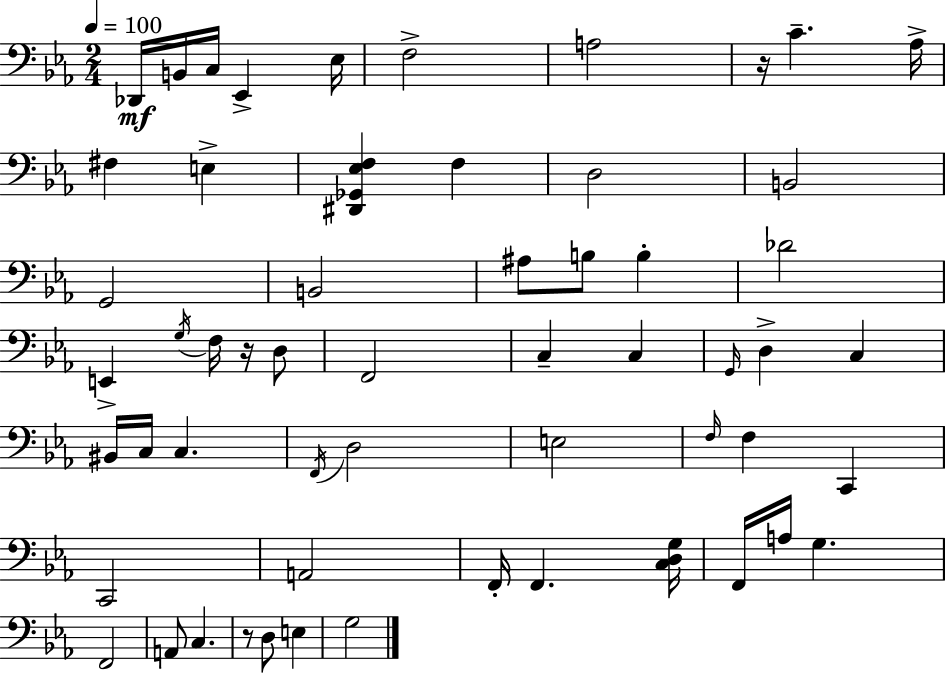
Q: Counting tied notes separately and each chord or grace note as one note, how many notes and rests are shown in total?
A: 57